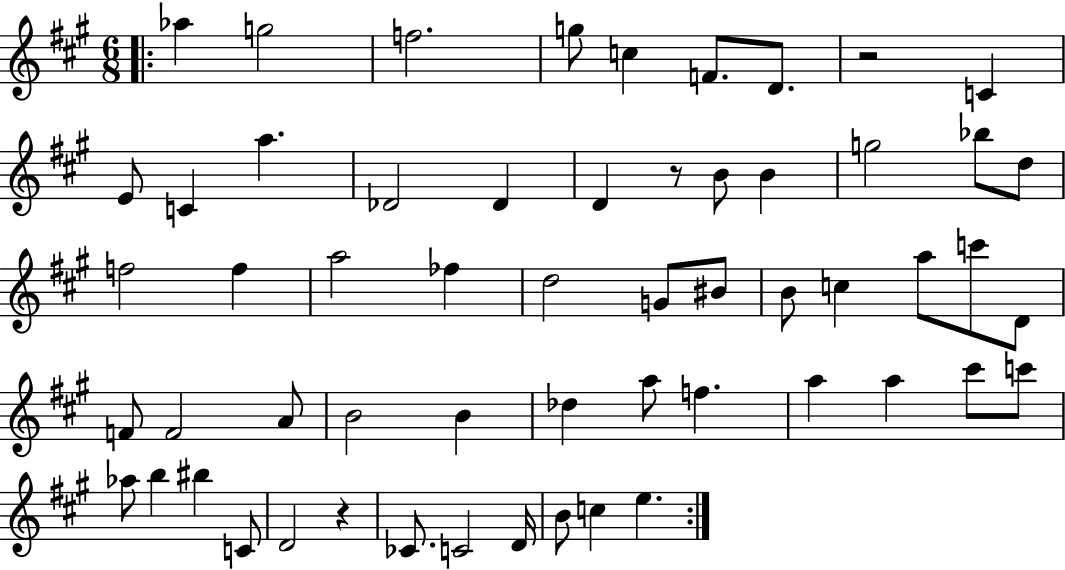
{
  \clef treble
  \numericTimeSignature
  \time 6/8
  \key a \major
  \repeat volta 2 { \bar ".|:" aes''4 g''2 | f''2. | g''8 c''4 f'8. d'8. | r2 c'4 | \break e'8 c'4 a''4. | des'2 des'4 | d'4 r8 b'8 b'4 | g''2 bes''8 d''8 | \break f''2 f''4 | a''2 fes''4 | d''2 g'8 bis'8 | b'8 c''4 a''8 c'''8 d'8 | \break f'8 f'2 a'8 | b'2 b'4 | des''4 a''8 f''4. | a''4 a''4 cis'''8 c'''8 | \break aes''8 b''4 bis''4 c'8 | d'2 r4 | ces'8. c'2 d'16 | b'8 c''4 e''4. | \break }
}